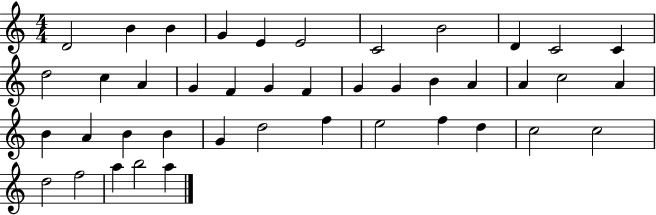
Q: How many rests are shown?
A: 0